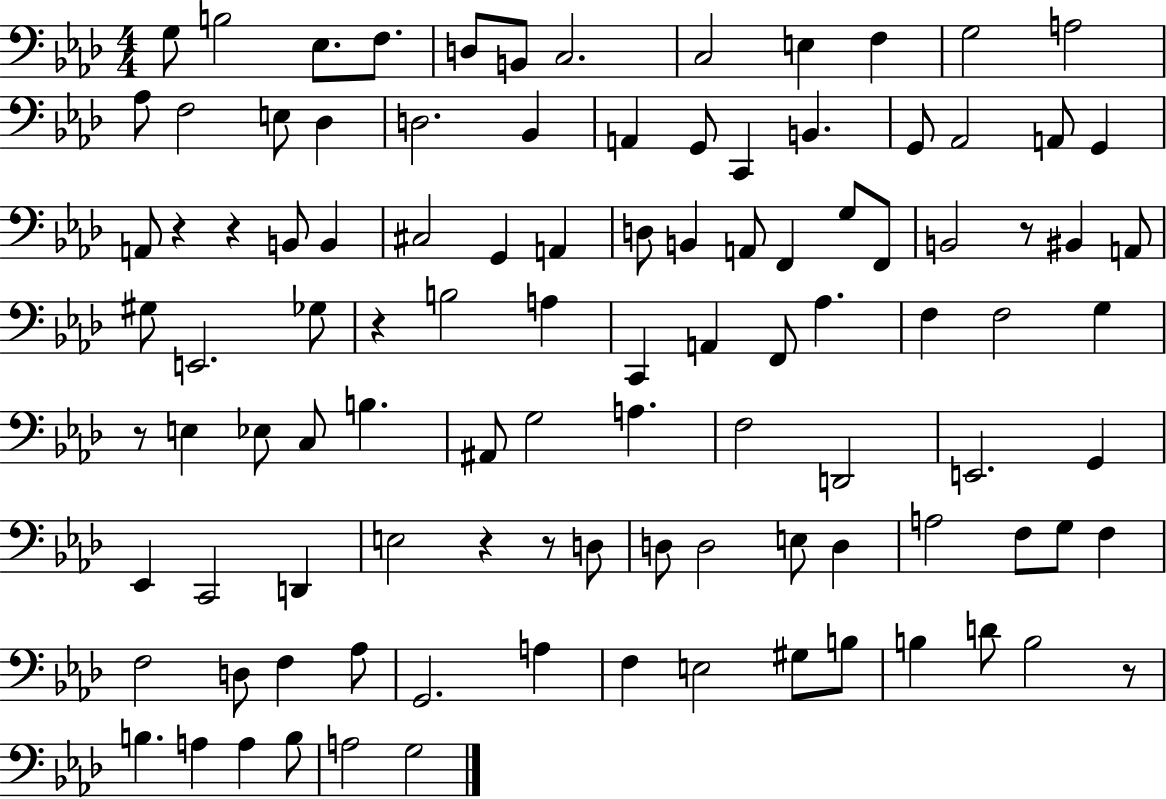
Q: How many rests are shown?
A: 8